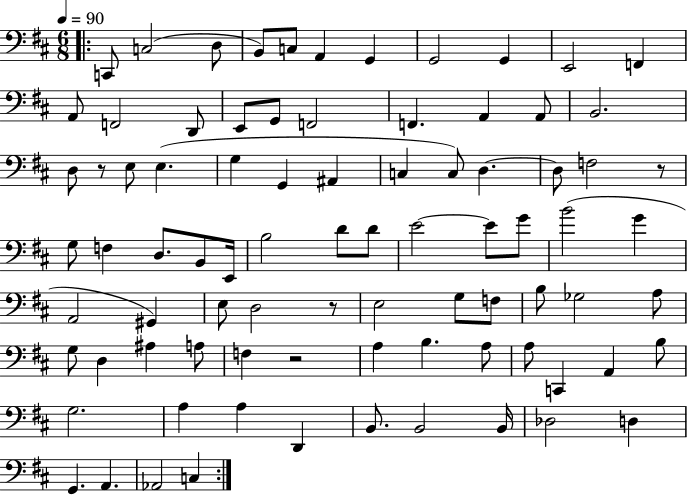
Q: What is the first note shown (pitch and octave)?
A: C2